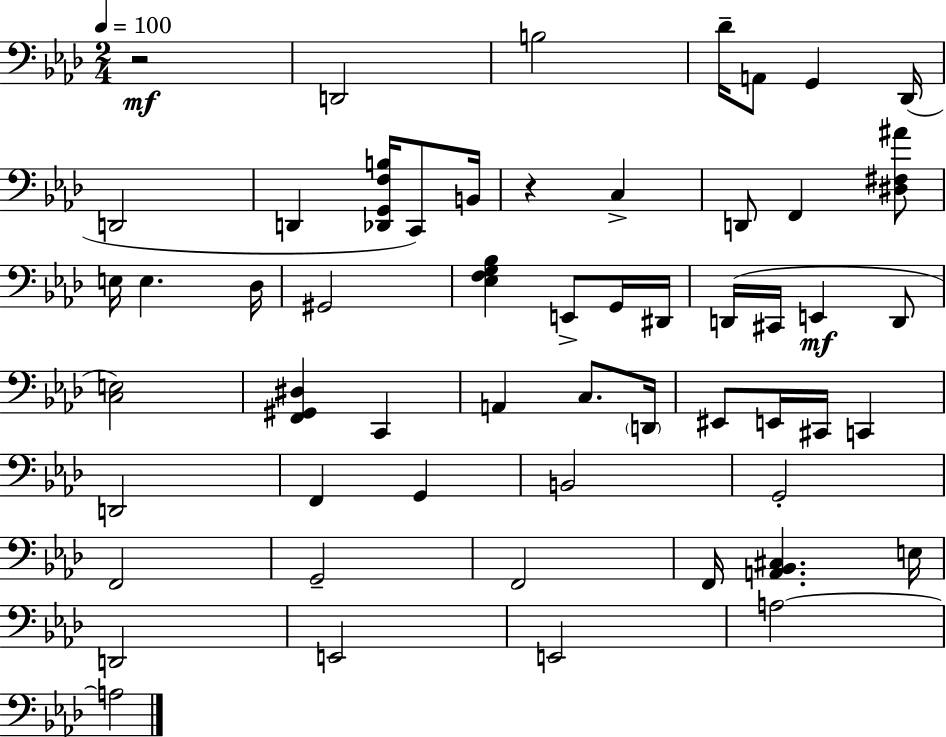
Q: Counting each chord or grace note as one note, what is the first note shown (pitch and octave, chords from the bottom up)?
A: D2